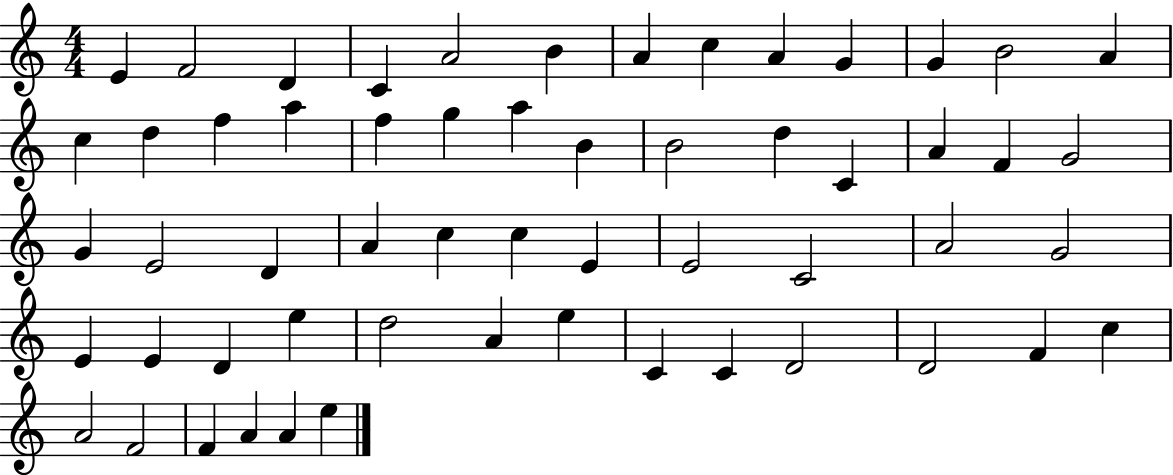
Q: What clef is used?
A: treble